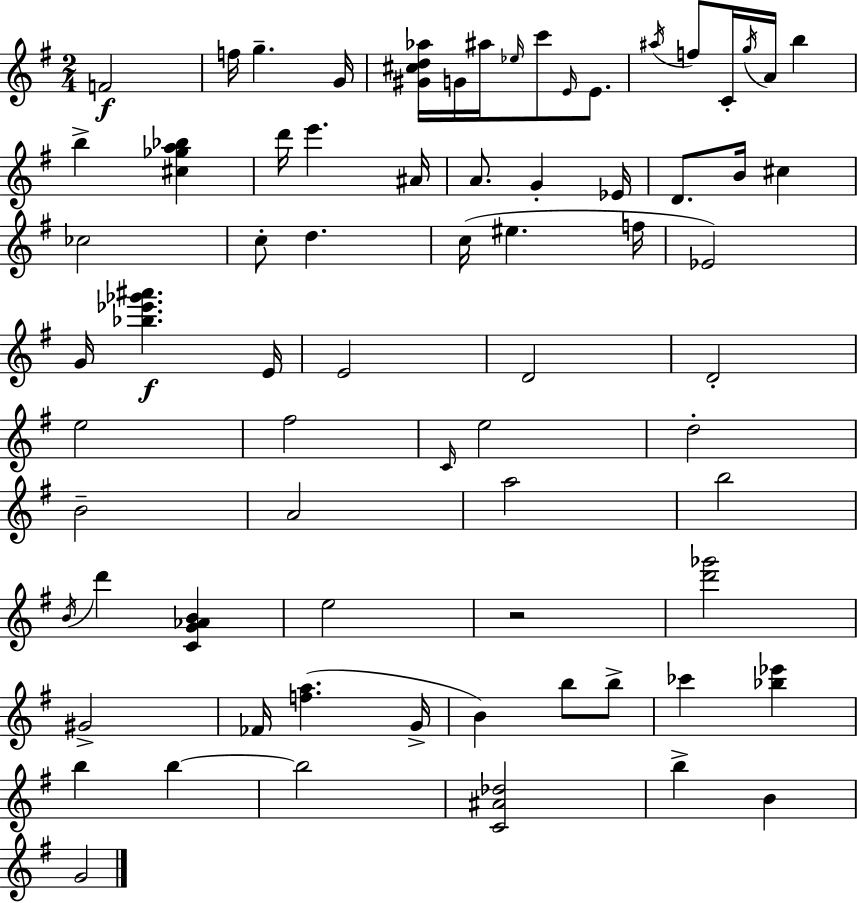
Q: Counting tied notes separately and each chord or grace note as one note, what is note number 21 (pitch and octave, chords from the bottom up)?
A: E6